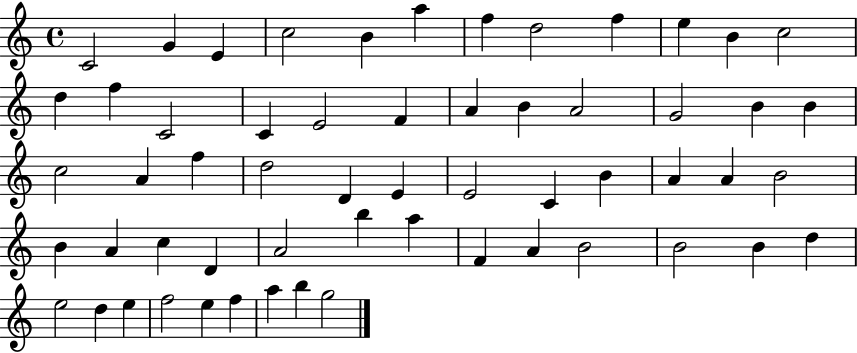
C4/h G4/q E4/q C5/h B4/q A5/q F5/q D5/h F5/q E5/q B4/q C5/h D5/q F5/q C4/h C4/q E4/h F4/q A4/q B4/q A4/h G4/h B4/q B4/q C5/h A4/q F5/q D5/h D4/q E4/q E4/h C4/q B4/q A4/q A4/q B4/h B4/q A4/q C5/q D4/q A4/h B5/q A5/q F4/q A4/q B4/h B4/h B4/q D5/q E5/h D5/q E5/q F5/h E5/q F5/q A5/q B5/q G5/h